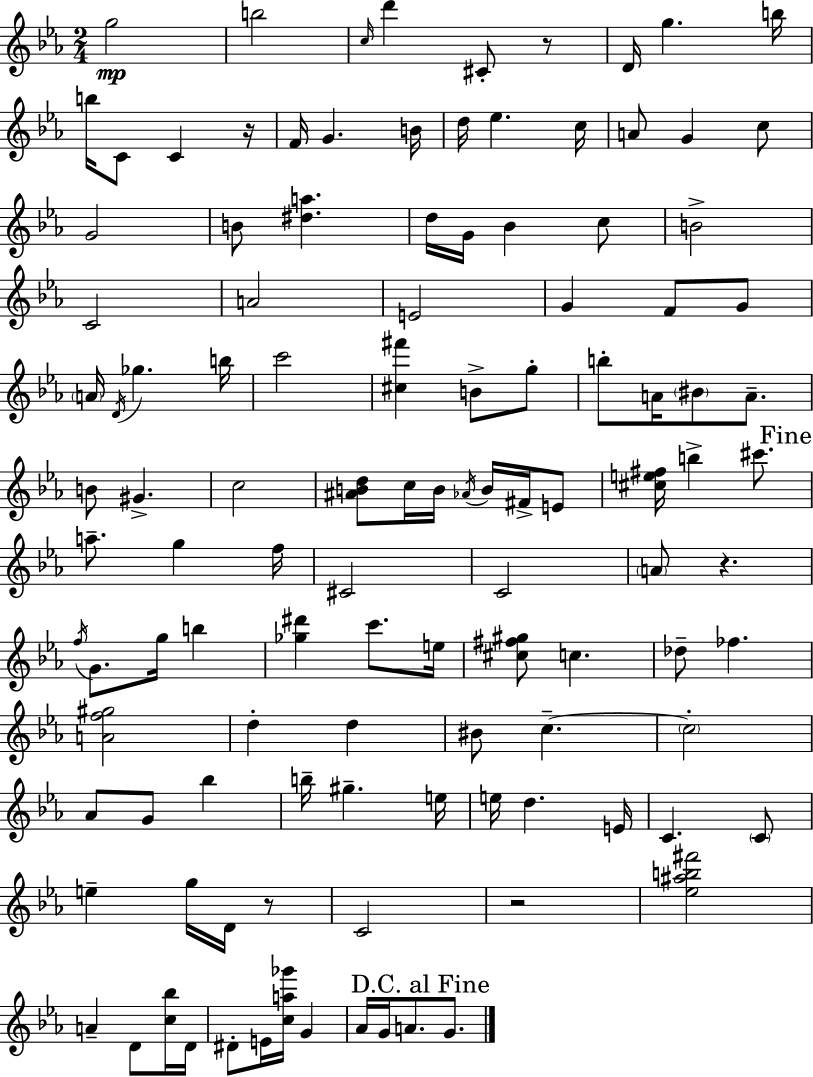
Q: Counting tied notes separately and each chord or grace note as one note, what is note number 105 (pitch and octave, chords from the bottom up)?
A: [C5,A5,Gb6]